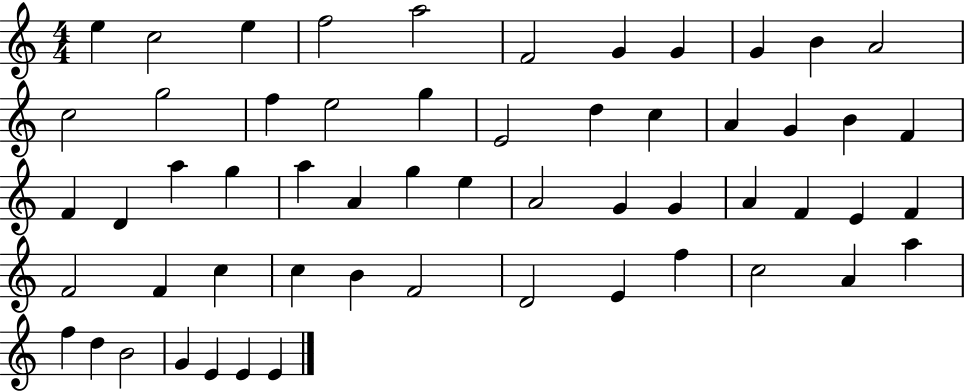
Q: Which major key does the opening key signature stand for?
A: C major